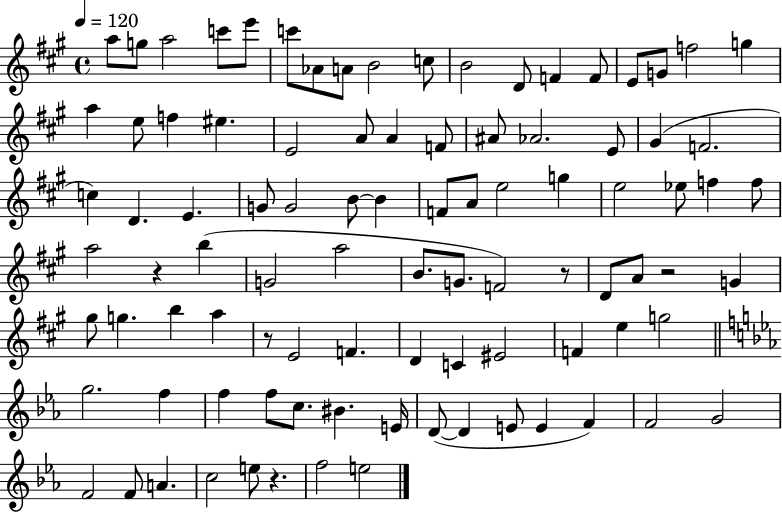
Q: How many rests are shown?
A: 5